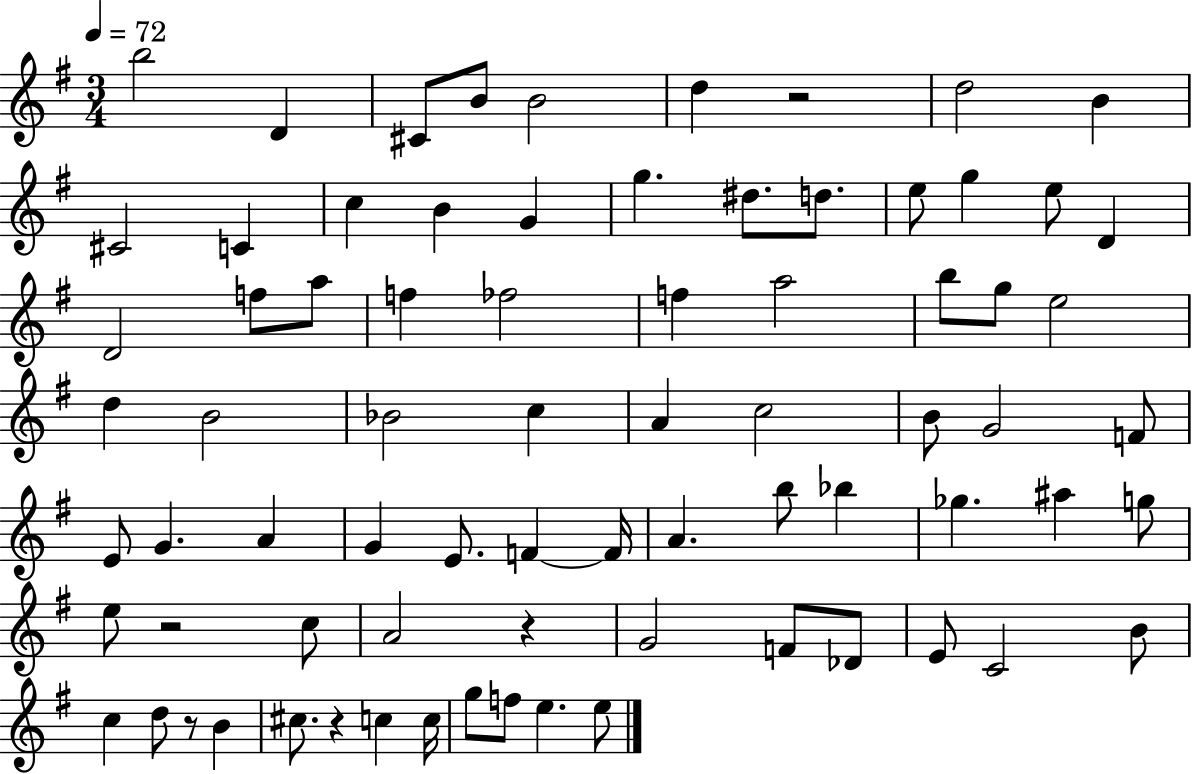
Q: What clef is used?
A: treble